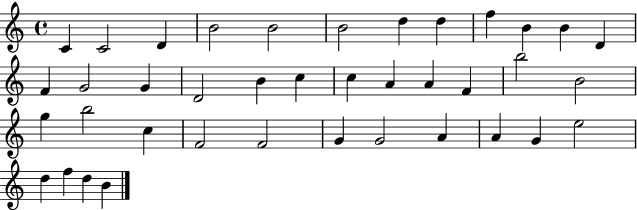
{
  \clef treble
  \time 4/4
  \defaultTimeSignature
  \key c \major
  c'4 c'2 d'4 | b'2 b'2 | b'2 d''4 d''4 | f''4 b'4 b'4 d'4 | \break f'4 g'2 g'4 | d'2 b'4 c''4 | c''4 a'4 a'4 f'4 | b''2 b'2 | \break g''4 b''2 c''4 | f'2 f'2 | g'4 g'2 a'4 | a'4 g'4 e''2 | \break d''4 f''4 d''4 b'4 | \bar "|."
}